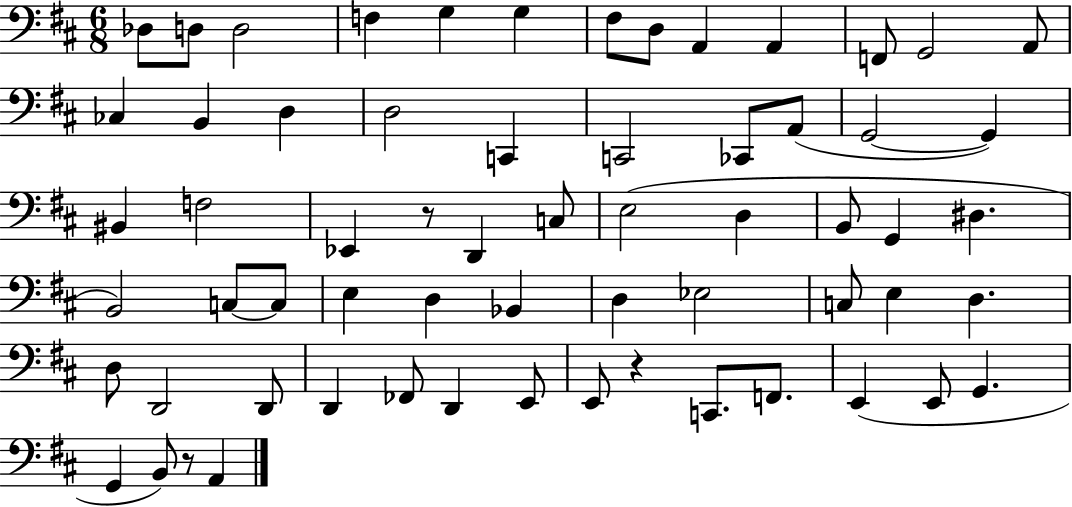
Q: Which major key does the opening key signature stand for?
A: D major